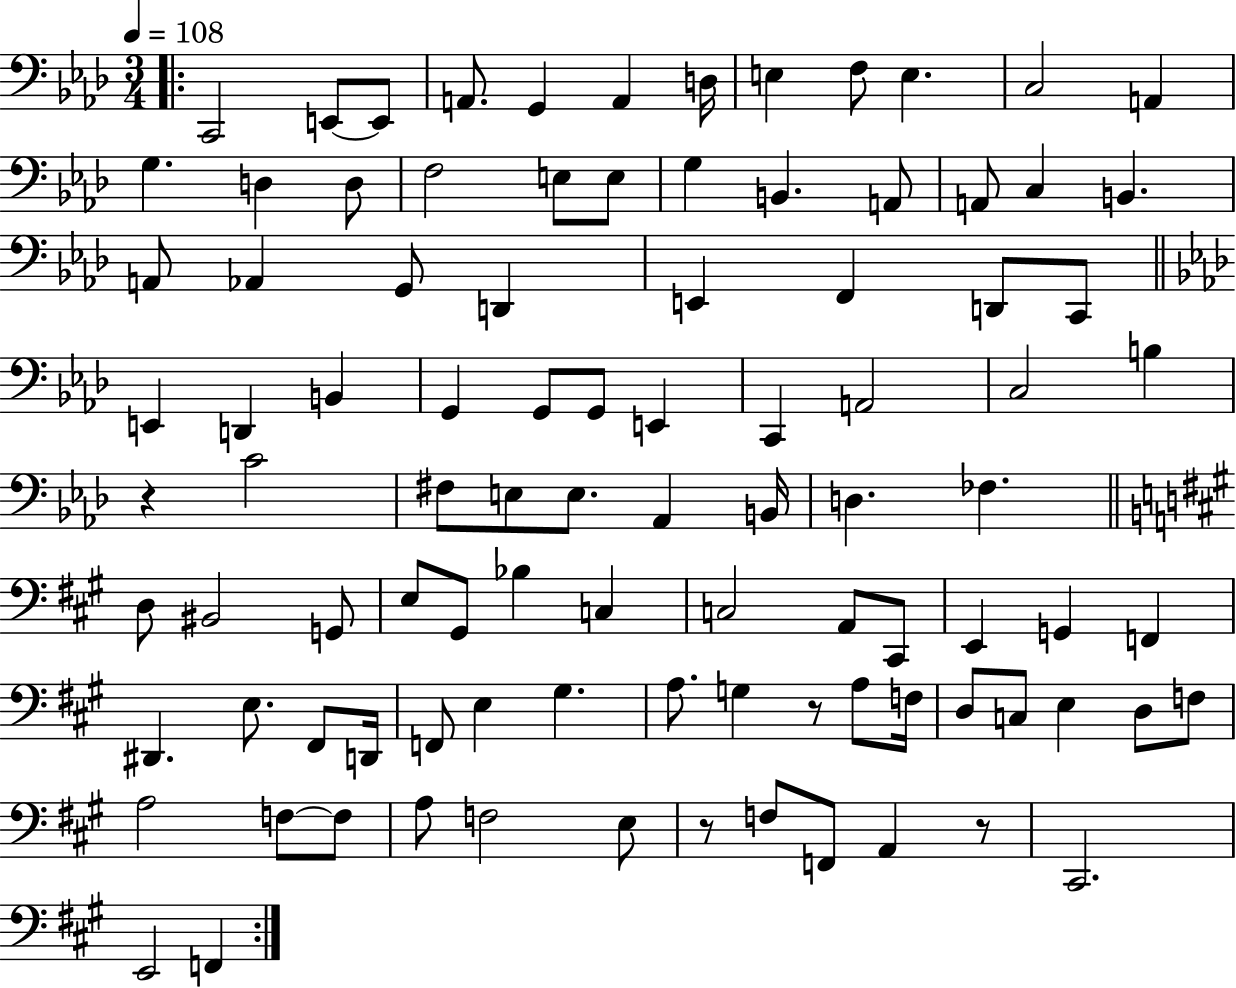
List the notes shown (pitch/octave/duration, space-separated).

C2/h E2/e E2/e A2/e. G2/q A2/q D3/s E3/q F3/e E3/q. C3/h A2/q G3/q. D3/q D3/e F3/h E3/e E3/e G3/q B2/q. A2/e A2/e C3/q B2/q. A2/e Ab2/q G2/e D2/q E2/q F2/q D2/e C2/e E2/q D2/q B2/q G2/q G2/e G2/e E2/q C2/q A2/h C3/h B3/q R/q C4/h F#3/e E3/e E3/e. Ab2/q B2/s D3/q. Fb3/q. D3/e B#2/h G2/e E3/e G#2/e Bb3/q C3/q C3/h A2/e C#2/e E2/q G2/q F2/q D#2/q. E3/e. F#2/e D2/s F2/e E3/q G#3/q. A3/e. G3/q R/e A3/e F3/s D3/e C3/e E3/q D3/e F3/e A3/h F3/e F3/e A3/e F3/h E3/e R/e F3/e F2/e A2/q R/e C#2/h. E2/h F2/q